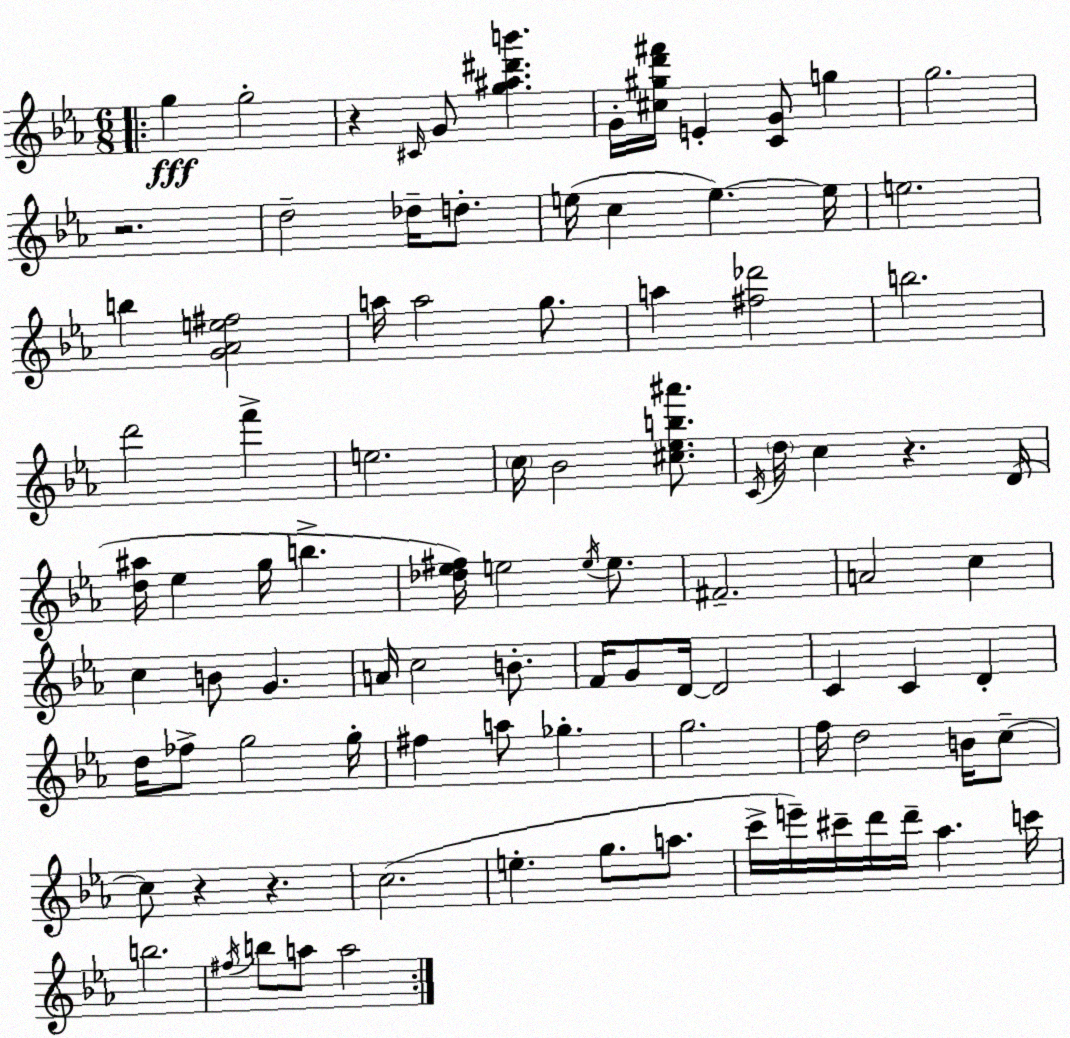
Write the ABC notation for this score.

X:1
T:
M:6/8
L:1/8
K:Cm
|: !fff!g2 .g4 | z2 {^C/2} G [g^a^d'=b']3 | .G/2 [^c^gd'^f']/2 .=E2 [=C=G] =g2 | g6 |
z6 | !tenuto!d4 !tenuto!_d/2 .=d3/2 | (=e/2 c2 =e3-) =e/2 | =e6 |
=b2 [GA=e^f]4 | =a/2 =a4 g3/2 | =a2 [^f_d']4 | =b6 |
d'4 !accent!f'2 | =e6 | c/2 B4 [^ce=b^a']3/2 | {/C/2} d/2 c2 z3 (D/2 |
[d^a]/2 e2 g/2 !accent!=b3 | [_de^f]/2) =e4 {/=e/2} =e3/2 | !tenuto!^F6 | =A4 c2 |
c2 =B G3 | =A/2 c4 .=B3/2 | F/2 G D/2- D4 | C2 C2 .D2 |
d/2 !accent!_f g4 .g/2 | ^f2 =a ._g3 | g6 | f/2 d4 =B/2 !tenuto!c- |
c z2 z3 | (c6 | .=e3 g3/2 =a3/2 | !accent!c'/2 !tenuto!=e'/2) !tenuto!^c'/2 d'/2 !tenuto!d'/2 a3 =c'/2 |
=b6 | {/^f/2} =b =a =a4 :|